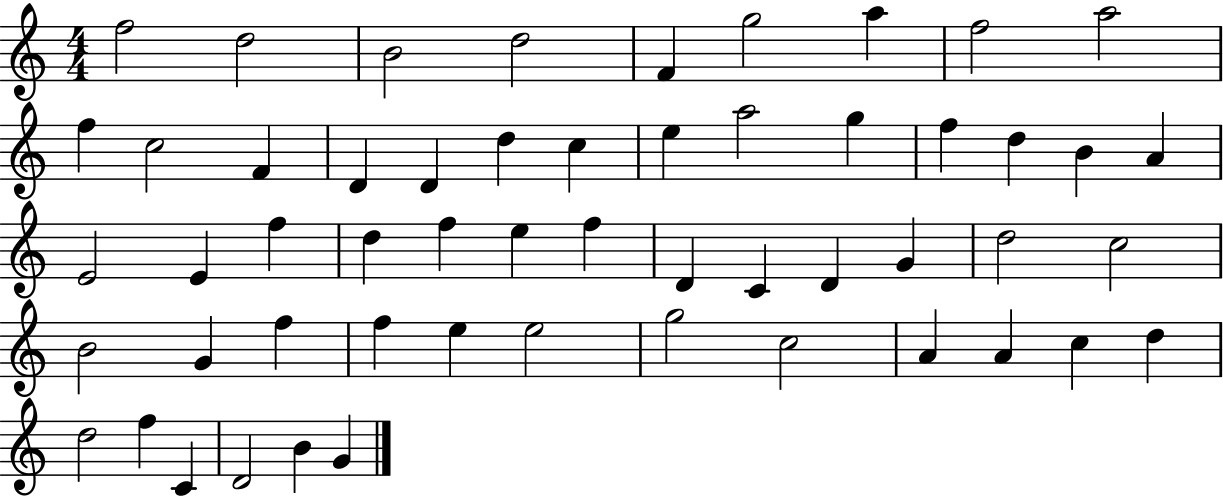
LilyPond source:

{
  \clef treble
  \numericTimeSignature
  \time 4/4
  \key c \major
  f''2 d''2 | b'2 d''2 | f'4 g''2 a''4 | f''2 a''2 | \break f''4 c''2 f'4 | d'4 d'4 d''4 c''4 | e''4 a''2 g''4 | f''4 d''4 b'4 a'4 | \break e'2 e'4 f''4 | d''4 f''4 e''4 f''4 | d'4 c'4 d'4 g'4 | d''2 c''2 | \break b'2 g'4 f''4 | f''4 e''4 e''2 | g''2 c''2 | a'4 a'4 c''4 d''4 | \break d''2 f''4 c'4 | d'2 b'4 g'4 | \bar "|."
}